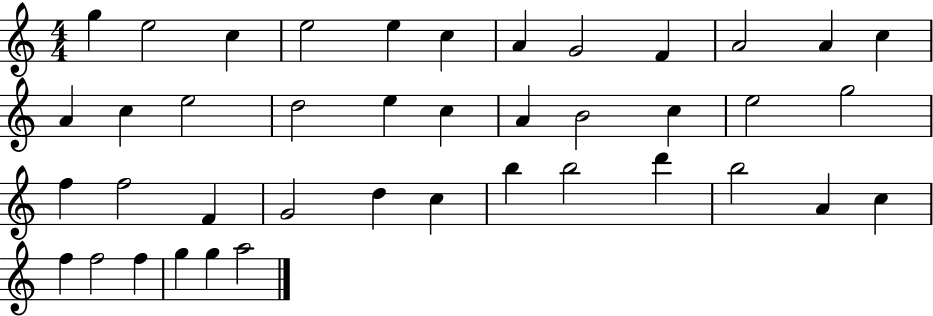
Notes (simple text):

G5/q E5/h C5/q E5/h E5/q C5/q A4/q G4/h F4/q A4/h A4/q C5/q A4/q C5/q E5/h D5/h E5/q C5/q A4/q B4/h C5/q E5/h G5/h F5/q F5/h F4/q G4/h D5/q C5/q B5/q B5/h D6/q B5/h A4/q C5/q F5/q F5/h F5/q G5/q G5/q A5/h